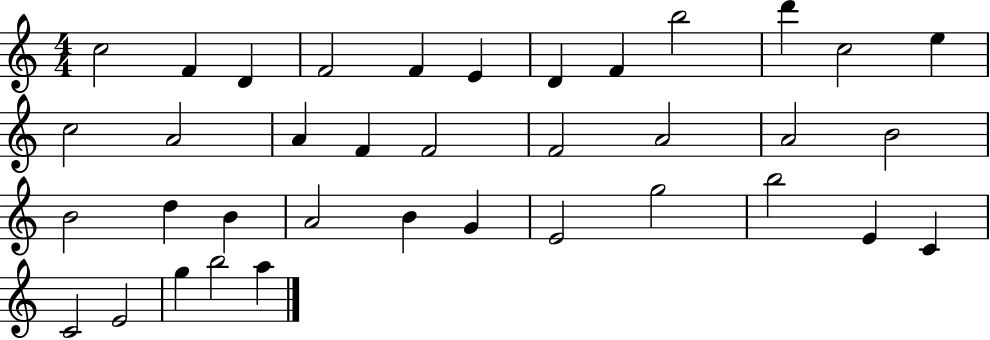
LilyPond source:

{
  \clef treble
  \numericTimeSignature
  \time 4/4
  \key c \major
  c''2 f'4 d'4 | f'2 f'4 e'4 | d'4 f'4 b''2 | d'''4 c''2 e''4 | \break c''2 a'2 | a'4 f'4 f'2 | f'2 a'2 | a'2 b'2 | \break b'2 d''4 b'4 | a'2 b'4 g'4 | e'2 g''2 | b''2 e'4 c'4 | \break c'2 e'2 | g''4 b''2 a''4 | \bar "|."
}